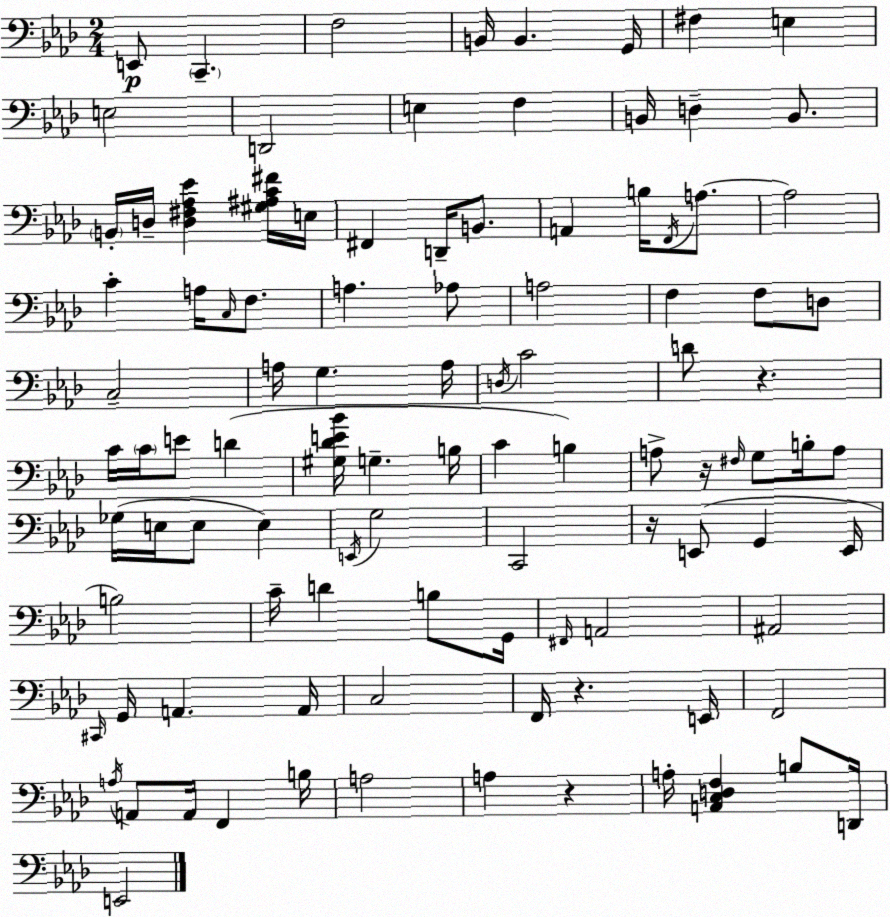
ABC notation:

X:1
T:
M:2/4
L:1/8
K:Fm clef=bass
!p!=E,, !tenuto!C,,3 | F,4 | =B,,/2 =B,,3 G,,/2 | ^F,2 =E,2 |
=E,4 | =D,,4 | =E,2 F,2 | =B,,/2 !tenuto!=D,2 =B,,3/2 |
.=B,,/2 !tenuto!=D,/2 [=D,^F,A,E]2 [^G,^A,C^F]/2 =E,/2 | ^F,,2 !tenuto!=D,,/2 =B,,3/2 | =A,,2 =B,/2 {/F,,/2} =A,3/2- | =A,4 |
.C2 =A,/2 {C,/2} F,3/2 | =A,3 _A, | =A,4 | F,2 F, =D, |
!tenuto!C,4 | =A,/2 G,3 =A,/2 | {/=D,/2} C4 | =D z3 |
C/2 C/2 =E (=D2 | [^G,D=EB]/2 !tenuto!=G,3 =B,/2 | C2 =B,2) | !accent!=A, z/2 {^F,/2} G, .=B,/2 =A, |
(_G,/2 =E,/2 =E, =E,2) | {/=E,,/2} G,4 | C,,4 | z/2 (=E,, G,,2 =E,,/2 |
=B,4) | !tenuto!C/2 =D2 =B, G,,/2 | {^F,,/2} =A,,4 | ^A,,4 |
{^C,,/2} G,,/2 =A,,3 =A,,/2 | C,4 | F,,/2 z3 =E,,/2 | F,,4 |
{/=A,/2} =A,, =A,,/2 F,,2 =B,/2 | =A,4 | =A,2 z2 | .=A,/2 [=A,,C,=D,F,]2 =B, =D,,/2 |
=E,,4 |]